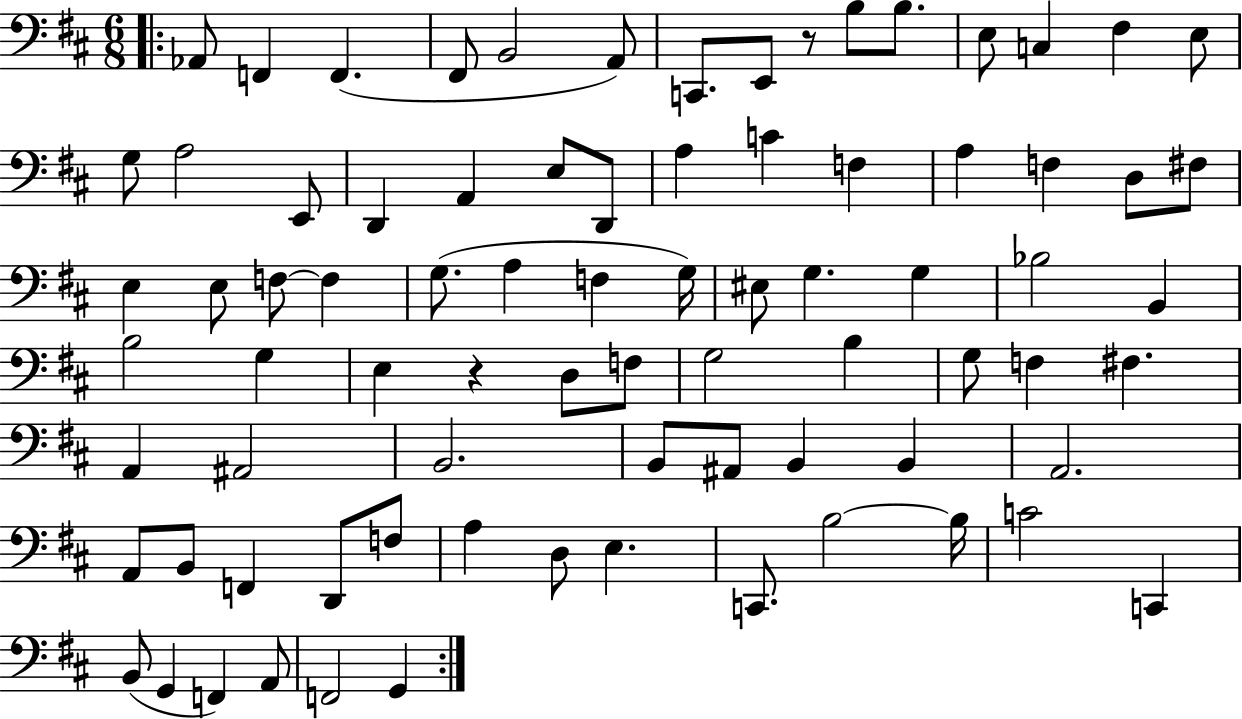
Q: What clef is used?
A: bass